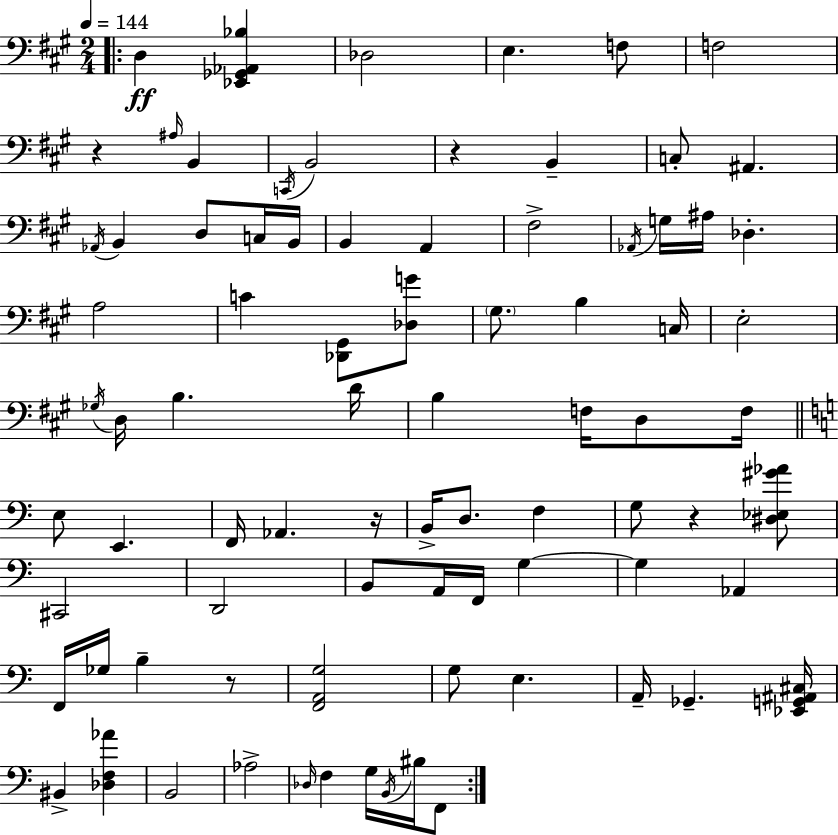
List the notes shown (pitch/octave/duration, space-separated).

D3/q [Eb2,Gb2,Ab2,Bb3]/q Db3/h E3/q. F3/e F3/h R/q {A#3/s} B2/q {C2/s} B2/h R/q B2/q C3/e A#2/q. {Ab2/s} B2/q D3/e C3/s B2/s B2/q A2/q F#3/h {Ab2/s} G3/s A#3/s Db3/q. A3/h C4/q [Db2,G#2]/e [Db3,G4]/e G#3/e. B3/q C3/s E3/h {Gb3/s} D3/s B3/q. D4/s B3/q F3/s D3/e F3/s E3/e E2/q. F2/s Ab2/q. R/s B2/s D3/e. F3/q G3/e R/q [D#3,Eb3,G#4,Ab4]/e C#2/h D2/h B2/e A2/s F2/s G3/q G3/q Ab2/q F2/s Gb3/s B3/q R/e [F2,A2,G3]/h G3/e E3/q. A2/s Gb2/q. [Eb2,G2,A#2,C#3]/s B#2/q [Db3,F3,Ab4]/q B2/h Ab3/h {Db3/s} F3/q G3/s {B2/s} B#3/s F2/e